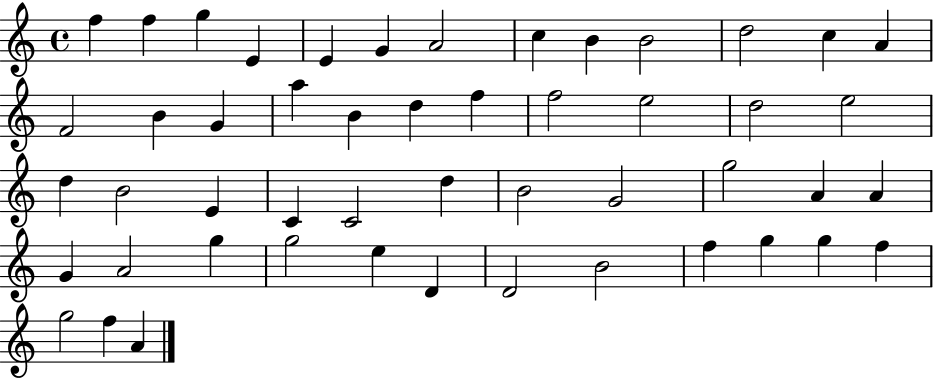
X:1
T:
M:C
L:1/8
K:C
f2 f2 g2 E2 | E2 G2 A4 | c2 B2 B4 | d4 c2 A2 |
F4 B2 G2 | a2 B2 d2 f2 | f4 e4 | d4 e4 |
d2 B4 E2 | C2 C4 d2 | B4 G4 | g4 A2 A2 |
G2 A4 g2 | g4 e2 D2 | D4 B4 | f2 g2 g2 f2 |
g4 f2 A2 |]